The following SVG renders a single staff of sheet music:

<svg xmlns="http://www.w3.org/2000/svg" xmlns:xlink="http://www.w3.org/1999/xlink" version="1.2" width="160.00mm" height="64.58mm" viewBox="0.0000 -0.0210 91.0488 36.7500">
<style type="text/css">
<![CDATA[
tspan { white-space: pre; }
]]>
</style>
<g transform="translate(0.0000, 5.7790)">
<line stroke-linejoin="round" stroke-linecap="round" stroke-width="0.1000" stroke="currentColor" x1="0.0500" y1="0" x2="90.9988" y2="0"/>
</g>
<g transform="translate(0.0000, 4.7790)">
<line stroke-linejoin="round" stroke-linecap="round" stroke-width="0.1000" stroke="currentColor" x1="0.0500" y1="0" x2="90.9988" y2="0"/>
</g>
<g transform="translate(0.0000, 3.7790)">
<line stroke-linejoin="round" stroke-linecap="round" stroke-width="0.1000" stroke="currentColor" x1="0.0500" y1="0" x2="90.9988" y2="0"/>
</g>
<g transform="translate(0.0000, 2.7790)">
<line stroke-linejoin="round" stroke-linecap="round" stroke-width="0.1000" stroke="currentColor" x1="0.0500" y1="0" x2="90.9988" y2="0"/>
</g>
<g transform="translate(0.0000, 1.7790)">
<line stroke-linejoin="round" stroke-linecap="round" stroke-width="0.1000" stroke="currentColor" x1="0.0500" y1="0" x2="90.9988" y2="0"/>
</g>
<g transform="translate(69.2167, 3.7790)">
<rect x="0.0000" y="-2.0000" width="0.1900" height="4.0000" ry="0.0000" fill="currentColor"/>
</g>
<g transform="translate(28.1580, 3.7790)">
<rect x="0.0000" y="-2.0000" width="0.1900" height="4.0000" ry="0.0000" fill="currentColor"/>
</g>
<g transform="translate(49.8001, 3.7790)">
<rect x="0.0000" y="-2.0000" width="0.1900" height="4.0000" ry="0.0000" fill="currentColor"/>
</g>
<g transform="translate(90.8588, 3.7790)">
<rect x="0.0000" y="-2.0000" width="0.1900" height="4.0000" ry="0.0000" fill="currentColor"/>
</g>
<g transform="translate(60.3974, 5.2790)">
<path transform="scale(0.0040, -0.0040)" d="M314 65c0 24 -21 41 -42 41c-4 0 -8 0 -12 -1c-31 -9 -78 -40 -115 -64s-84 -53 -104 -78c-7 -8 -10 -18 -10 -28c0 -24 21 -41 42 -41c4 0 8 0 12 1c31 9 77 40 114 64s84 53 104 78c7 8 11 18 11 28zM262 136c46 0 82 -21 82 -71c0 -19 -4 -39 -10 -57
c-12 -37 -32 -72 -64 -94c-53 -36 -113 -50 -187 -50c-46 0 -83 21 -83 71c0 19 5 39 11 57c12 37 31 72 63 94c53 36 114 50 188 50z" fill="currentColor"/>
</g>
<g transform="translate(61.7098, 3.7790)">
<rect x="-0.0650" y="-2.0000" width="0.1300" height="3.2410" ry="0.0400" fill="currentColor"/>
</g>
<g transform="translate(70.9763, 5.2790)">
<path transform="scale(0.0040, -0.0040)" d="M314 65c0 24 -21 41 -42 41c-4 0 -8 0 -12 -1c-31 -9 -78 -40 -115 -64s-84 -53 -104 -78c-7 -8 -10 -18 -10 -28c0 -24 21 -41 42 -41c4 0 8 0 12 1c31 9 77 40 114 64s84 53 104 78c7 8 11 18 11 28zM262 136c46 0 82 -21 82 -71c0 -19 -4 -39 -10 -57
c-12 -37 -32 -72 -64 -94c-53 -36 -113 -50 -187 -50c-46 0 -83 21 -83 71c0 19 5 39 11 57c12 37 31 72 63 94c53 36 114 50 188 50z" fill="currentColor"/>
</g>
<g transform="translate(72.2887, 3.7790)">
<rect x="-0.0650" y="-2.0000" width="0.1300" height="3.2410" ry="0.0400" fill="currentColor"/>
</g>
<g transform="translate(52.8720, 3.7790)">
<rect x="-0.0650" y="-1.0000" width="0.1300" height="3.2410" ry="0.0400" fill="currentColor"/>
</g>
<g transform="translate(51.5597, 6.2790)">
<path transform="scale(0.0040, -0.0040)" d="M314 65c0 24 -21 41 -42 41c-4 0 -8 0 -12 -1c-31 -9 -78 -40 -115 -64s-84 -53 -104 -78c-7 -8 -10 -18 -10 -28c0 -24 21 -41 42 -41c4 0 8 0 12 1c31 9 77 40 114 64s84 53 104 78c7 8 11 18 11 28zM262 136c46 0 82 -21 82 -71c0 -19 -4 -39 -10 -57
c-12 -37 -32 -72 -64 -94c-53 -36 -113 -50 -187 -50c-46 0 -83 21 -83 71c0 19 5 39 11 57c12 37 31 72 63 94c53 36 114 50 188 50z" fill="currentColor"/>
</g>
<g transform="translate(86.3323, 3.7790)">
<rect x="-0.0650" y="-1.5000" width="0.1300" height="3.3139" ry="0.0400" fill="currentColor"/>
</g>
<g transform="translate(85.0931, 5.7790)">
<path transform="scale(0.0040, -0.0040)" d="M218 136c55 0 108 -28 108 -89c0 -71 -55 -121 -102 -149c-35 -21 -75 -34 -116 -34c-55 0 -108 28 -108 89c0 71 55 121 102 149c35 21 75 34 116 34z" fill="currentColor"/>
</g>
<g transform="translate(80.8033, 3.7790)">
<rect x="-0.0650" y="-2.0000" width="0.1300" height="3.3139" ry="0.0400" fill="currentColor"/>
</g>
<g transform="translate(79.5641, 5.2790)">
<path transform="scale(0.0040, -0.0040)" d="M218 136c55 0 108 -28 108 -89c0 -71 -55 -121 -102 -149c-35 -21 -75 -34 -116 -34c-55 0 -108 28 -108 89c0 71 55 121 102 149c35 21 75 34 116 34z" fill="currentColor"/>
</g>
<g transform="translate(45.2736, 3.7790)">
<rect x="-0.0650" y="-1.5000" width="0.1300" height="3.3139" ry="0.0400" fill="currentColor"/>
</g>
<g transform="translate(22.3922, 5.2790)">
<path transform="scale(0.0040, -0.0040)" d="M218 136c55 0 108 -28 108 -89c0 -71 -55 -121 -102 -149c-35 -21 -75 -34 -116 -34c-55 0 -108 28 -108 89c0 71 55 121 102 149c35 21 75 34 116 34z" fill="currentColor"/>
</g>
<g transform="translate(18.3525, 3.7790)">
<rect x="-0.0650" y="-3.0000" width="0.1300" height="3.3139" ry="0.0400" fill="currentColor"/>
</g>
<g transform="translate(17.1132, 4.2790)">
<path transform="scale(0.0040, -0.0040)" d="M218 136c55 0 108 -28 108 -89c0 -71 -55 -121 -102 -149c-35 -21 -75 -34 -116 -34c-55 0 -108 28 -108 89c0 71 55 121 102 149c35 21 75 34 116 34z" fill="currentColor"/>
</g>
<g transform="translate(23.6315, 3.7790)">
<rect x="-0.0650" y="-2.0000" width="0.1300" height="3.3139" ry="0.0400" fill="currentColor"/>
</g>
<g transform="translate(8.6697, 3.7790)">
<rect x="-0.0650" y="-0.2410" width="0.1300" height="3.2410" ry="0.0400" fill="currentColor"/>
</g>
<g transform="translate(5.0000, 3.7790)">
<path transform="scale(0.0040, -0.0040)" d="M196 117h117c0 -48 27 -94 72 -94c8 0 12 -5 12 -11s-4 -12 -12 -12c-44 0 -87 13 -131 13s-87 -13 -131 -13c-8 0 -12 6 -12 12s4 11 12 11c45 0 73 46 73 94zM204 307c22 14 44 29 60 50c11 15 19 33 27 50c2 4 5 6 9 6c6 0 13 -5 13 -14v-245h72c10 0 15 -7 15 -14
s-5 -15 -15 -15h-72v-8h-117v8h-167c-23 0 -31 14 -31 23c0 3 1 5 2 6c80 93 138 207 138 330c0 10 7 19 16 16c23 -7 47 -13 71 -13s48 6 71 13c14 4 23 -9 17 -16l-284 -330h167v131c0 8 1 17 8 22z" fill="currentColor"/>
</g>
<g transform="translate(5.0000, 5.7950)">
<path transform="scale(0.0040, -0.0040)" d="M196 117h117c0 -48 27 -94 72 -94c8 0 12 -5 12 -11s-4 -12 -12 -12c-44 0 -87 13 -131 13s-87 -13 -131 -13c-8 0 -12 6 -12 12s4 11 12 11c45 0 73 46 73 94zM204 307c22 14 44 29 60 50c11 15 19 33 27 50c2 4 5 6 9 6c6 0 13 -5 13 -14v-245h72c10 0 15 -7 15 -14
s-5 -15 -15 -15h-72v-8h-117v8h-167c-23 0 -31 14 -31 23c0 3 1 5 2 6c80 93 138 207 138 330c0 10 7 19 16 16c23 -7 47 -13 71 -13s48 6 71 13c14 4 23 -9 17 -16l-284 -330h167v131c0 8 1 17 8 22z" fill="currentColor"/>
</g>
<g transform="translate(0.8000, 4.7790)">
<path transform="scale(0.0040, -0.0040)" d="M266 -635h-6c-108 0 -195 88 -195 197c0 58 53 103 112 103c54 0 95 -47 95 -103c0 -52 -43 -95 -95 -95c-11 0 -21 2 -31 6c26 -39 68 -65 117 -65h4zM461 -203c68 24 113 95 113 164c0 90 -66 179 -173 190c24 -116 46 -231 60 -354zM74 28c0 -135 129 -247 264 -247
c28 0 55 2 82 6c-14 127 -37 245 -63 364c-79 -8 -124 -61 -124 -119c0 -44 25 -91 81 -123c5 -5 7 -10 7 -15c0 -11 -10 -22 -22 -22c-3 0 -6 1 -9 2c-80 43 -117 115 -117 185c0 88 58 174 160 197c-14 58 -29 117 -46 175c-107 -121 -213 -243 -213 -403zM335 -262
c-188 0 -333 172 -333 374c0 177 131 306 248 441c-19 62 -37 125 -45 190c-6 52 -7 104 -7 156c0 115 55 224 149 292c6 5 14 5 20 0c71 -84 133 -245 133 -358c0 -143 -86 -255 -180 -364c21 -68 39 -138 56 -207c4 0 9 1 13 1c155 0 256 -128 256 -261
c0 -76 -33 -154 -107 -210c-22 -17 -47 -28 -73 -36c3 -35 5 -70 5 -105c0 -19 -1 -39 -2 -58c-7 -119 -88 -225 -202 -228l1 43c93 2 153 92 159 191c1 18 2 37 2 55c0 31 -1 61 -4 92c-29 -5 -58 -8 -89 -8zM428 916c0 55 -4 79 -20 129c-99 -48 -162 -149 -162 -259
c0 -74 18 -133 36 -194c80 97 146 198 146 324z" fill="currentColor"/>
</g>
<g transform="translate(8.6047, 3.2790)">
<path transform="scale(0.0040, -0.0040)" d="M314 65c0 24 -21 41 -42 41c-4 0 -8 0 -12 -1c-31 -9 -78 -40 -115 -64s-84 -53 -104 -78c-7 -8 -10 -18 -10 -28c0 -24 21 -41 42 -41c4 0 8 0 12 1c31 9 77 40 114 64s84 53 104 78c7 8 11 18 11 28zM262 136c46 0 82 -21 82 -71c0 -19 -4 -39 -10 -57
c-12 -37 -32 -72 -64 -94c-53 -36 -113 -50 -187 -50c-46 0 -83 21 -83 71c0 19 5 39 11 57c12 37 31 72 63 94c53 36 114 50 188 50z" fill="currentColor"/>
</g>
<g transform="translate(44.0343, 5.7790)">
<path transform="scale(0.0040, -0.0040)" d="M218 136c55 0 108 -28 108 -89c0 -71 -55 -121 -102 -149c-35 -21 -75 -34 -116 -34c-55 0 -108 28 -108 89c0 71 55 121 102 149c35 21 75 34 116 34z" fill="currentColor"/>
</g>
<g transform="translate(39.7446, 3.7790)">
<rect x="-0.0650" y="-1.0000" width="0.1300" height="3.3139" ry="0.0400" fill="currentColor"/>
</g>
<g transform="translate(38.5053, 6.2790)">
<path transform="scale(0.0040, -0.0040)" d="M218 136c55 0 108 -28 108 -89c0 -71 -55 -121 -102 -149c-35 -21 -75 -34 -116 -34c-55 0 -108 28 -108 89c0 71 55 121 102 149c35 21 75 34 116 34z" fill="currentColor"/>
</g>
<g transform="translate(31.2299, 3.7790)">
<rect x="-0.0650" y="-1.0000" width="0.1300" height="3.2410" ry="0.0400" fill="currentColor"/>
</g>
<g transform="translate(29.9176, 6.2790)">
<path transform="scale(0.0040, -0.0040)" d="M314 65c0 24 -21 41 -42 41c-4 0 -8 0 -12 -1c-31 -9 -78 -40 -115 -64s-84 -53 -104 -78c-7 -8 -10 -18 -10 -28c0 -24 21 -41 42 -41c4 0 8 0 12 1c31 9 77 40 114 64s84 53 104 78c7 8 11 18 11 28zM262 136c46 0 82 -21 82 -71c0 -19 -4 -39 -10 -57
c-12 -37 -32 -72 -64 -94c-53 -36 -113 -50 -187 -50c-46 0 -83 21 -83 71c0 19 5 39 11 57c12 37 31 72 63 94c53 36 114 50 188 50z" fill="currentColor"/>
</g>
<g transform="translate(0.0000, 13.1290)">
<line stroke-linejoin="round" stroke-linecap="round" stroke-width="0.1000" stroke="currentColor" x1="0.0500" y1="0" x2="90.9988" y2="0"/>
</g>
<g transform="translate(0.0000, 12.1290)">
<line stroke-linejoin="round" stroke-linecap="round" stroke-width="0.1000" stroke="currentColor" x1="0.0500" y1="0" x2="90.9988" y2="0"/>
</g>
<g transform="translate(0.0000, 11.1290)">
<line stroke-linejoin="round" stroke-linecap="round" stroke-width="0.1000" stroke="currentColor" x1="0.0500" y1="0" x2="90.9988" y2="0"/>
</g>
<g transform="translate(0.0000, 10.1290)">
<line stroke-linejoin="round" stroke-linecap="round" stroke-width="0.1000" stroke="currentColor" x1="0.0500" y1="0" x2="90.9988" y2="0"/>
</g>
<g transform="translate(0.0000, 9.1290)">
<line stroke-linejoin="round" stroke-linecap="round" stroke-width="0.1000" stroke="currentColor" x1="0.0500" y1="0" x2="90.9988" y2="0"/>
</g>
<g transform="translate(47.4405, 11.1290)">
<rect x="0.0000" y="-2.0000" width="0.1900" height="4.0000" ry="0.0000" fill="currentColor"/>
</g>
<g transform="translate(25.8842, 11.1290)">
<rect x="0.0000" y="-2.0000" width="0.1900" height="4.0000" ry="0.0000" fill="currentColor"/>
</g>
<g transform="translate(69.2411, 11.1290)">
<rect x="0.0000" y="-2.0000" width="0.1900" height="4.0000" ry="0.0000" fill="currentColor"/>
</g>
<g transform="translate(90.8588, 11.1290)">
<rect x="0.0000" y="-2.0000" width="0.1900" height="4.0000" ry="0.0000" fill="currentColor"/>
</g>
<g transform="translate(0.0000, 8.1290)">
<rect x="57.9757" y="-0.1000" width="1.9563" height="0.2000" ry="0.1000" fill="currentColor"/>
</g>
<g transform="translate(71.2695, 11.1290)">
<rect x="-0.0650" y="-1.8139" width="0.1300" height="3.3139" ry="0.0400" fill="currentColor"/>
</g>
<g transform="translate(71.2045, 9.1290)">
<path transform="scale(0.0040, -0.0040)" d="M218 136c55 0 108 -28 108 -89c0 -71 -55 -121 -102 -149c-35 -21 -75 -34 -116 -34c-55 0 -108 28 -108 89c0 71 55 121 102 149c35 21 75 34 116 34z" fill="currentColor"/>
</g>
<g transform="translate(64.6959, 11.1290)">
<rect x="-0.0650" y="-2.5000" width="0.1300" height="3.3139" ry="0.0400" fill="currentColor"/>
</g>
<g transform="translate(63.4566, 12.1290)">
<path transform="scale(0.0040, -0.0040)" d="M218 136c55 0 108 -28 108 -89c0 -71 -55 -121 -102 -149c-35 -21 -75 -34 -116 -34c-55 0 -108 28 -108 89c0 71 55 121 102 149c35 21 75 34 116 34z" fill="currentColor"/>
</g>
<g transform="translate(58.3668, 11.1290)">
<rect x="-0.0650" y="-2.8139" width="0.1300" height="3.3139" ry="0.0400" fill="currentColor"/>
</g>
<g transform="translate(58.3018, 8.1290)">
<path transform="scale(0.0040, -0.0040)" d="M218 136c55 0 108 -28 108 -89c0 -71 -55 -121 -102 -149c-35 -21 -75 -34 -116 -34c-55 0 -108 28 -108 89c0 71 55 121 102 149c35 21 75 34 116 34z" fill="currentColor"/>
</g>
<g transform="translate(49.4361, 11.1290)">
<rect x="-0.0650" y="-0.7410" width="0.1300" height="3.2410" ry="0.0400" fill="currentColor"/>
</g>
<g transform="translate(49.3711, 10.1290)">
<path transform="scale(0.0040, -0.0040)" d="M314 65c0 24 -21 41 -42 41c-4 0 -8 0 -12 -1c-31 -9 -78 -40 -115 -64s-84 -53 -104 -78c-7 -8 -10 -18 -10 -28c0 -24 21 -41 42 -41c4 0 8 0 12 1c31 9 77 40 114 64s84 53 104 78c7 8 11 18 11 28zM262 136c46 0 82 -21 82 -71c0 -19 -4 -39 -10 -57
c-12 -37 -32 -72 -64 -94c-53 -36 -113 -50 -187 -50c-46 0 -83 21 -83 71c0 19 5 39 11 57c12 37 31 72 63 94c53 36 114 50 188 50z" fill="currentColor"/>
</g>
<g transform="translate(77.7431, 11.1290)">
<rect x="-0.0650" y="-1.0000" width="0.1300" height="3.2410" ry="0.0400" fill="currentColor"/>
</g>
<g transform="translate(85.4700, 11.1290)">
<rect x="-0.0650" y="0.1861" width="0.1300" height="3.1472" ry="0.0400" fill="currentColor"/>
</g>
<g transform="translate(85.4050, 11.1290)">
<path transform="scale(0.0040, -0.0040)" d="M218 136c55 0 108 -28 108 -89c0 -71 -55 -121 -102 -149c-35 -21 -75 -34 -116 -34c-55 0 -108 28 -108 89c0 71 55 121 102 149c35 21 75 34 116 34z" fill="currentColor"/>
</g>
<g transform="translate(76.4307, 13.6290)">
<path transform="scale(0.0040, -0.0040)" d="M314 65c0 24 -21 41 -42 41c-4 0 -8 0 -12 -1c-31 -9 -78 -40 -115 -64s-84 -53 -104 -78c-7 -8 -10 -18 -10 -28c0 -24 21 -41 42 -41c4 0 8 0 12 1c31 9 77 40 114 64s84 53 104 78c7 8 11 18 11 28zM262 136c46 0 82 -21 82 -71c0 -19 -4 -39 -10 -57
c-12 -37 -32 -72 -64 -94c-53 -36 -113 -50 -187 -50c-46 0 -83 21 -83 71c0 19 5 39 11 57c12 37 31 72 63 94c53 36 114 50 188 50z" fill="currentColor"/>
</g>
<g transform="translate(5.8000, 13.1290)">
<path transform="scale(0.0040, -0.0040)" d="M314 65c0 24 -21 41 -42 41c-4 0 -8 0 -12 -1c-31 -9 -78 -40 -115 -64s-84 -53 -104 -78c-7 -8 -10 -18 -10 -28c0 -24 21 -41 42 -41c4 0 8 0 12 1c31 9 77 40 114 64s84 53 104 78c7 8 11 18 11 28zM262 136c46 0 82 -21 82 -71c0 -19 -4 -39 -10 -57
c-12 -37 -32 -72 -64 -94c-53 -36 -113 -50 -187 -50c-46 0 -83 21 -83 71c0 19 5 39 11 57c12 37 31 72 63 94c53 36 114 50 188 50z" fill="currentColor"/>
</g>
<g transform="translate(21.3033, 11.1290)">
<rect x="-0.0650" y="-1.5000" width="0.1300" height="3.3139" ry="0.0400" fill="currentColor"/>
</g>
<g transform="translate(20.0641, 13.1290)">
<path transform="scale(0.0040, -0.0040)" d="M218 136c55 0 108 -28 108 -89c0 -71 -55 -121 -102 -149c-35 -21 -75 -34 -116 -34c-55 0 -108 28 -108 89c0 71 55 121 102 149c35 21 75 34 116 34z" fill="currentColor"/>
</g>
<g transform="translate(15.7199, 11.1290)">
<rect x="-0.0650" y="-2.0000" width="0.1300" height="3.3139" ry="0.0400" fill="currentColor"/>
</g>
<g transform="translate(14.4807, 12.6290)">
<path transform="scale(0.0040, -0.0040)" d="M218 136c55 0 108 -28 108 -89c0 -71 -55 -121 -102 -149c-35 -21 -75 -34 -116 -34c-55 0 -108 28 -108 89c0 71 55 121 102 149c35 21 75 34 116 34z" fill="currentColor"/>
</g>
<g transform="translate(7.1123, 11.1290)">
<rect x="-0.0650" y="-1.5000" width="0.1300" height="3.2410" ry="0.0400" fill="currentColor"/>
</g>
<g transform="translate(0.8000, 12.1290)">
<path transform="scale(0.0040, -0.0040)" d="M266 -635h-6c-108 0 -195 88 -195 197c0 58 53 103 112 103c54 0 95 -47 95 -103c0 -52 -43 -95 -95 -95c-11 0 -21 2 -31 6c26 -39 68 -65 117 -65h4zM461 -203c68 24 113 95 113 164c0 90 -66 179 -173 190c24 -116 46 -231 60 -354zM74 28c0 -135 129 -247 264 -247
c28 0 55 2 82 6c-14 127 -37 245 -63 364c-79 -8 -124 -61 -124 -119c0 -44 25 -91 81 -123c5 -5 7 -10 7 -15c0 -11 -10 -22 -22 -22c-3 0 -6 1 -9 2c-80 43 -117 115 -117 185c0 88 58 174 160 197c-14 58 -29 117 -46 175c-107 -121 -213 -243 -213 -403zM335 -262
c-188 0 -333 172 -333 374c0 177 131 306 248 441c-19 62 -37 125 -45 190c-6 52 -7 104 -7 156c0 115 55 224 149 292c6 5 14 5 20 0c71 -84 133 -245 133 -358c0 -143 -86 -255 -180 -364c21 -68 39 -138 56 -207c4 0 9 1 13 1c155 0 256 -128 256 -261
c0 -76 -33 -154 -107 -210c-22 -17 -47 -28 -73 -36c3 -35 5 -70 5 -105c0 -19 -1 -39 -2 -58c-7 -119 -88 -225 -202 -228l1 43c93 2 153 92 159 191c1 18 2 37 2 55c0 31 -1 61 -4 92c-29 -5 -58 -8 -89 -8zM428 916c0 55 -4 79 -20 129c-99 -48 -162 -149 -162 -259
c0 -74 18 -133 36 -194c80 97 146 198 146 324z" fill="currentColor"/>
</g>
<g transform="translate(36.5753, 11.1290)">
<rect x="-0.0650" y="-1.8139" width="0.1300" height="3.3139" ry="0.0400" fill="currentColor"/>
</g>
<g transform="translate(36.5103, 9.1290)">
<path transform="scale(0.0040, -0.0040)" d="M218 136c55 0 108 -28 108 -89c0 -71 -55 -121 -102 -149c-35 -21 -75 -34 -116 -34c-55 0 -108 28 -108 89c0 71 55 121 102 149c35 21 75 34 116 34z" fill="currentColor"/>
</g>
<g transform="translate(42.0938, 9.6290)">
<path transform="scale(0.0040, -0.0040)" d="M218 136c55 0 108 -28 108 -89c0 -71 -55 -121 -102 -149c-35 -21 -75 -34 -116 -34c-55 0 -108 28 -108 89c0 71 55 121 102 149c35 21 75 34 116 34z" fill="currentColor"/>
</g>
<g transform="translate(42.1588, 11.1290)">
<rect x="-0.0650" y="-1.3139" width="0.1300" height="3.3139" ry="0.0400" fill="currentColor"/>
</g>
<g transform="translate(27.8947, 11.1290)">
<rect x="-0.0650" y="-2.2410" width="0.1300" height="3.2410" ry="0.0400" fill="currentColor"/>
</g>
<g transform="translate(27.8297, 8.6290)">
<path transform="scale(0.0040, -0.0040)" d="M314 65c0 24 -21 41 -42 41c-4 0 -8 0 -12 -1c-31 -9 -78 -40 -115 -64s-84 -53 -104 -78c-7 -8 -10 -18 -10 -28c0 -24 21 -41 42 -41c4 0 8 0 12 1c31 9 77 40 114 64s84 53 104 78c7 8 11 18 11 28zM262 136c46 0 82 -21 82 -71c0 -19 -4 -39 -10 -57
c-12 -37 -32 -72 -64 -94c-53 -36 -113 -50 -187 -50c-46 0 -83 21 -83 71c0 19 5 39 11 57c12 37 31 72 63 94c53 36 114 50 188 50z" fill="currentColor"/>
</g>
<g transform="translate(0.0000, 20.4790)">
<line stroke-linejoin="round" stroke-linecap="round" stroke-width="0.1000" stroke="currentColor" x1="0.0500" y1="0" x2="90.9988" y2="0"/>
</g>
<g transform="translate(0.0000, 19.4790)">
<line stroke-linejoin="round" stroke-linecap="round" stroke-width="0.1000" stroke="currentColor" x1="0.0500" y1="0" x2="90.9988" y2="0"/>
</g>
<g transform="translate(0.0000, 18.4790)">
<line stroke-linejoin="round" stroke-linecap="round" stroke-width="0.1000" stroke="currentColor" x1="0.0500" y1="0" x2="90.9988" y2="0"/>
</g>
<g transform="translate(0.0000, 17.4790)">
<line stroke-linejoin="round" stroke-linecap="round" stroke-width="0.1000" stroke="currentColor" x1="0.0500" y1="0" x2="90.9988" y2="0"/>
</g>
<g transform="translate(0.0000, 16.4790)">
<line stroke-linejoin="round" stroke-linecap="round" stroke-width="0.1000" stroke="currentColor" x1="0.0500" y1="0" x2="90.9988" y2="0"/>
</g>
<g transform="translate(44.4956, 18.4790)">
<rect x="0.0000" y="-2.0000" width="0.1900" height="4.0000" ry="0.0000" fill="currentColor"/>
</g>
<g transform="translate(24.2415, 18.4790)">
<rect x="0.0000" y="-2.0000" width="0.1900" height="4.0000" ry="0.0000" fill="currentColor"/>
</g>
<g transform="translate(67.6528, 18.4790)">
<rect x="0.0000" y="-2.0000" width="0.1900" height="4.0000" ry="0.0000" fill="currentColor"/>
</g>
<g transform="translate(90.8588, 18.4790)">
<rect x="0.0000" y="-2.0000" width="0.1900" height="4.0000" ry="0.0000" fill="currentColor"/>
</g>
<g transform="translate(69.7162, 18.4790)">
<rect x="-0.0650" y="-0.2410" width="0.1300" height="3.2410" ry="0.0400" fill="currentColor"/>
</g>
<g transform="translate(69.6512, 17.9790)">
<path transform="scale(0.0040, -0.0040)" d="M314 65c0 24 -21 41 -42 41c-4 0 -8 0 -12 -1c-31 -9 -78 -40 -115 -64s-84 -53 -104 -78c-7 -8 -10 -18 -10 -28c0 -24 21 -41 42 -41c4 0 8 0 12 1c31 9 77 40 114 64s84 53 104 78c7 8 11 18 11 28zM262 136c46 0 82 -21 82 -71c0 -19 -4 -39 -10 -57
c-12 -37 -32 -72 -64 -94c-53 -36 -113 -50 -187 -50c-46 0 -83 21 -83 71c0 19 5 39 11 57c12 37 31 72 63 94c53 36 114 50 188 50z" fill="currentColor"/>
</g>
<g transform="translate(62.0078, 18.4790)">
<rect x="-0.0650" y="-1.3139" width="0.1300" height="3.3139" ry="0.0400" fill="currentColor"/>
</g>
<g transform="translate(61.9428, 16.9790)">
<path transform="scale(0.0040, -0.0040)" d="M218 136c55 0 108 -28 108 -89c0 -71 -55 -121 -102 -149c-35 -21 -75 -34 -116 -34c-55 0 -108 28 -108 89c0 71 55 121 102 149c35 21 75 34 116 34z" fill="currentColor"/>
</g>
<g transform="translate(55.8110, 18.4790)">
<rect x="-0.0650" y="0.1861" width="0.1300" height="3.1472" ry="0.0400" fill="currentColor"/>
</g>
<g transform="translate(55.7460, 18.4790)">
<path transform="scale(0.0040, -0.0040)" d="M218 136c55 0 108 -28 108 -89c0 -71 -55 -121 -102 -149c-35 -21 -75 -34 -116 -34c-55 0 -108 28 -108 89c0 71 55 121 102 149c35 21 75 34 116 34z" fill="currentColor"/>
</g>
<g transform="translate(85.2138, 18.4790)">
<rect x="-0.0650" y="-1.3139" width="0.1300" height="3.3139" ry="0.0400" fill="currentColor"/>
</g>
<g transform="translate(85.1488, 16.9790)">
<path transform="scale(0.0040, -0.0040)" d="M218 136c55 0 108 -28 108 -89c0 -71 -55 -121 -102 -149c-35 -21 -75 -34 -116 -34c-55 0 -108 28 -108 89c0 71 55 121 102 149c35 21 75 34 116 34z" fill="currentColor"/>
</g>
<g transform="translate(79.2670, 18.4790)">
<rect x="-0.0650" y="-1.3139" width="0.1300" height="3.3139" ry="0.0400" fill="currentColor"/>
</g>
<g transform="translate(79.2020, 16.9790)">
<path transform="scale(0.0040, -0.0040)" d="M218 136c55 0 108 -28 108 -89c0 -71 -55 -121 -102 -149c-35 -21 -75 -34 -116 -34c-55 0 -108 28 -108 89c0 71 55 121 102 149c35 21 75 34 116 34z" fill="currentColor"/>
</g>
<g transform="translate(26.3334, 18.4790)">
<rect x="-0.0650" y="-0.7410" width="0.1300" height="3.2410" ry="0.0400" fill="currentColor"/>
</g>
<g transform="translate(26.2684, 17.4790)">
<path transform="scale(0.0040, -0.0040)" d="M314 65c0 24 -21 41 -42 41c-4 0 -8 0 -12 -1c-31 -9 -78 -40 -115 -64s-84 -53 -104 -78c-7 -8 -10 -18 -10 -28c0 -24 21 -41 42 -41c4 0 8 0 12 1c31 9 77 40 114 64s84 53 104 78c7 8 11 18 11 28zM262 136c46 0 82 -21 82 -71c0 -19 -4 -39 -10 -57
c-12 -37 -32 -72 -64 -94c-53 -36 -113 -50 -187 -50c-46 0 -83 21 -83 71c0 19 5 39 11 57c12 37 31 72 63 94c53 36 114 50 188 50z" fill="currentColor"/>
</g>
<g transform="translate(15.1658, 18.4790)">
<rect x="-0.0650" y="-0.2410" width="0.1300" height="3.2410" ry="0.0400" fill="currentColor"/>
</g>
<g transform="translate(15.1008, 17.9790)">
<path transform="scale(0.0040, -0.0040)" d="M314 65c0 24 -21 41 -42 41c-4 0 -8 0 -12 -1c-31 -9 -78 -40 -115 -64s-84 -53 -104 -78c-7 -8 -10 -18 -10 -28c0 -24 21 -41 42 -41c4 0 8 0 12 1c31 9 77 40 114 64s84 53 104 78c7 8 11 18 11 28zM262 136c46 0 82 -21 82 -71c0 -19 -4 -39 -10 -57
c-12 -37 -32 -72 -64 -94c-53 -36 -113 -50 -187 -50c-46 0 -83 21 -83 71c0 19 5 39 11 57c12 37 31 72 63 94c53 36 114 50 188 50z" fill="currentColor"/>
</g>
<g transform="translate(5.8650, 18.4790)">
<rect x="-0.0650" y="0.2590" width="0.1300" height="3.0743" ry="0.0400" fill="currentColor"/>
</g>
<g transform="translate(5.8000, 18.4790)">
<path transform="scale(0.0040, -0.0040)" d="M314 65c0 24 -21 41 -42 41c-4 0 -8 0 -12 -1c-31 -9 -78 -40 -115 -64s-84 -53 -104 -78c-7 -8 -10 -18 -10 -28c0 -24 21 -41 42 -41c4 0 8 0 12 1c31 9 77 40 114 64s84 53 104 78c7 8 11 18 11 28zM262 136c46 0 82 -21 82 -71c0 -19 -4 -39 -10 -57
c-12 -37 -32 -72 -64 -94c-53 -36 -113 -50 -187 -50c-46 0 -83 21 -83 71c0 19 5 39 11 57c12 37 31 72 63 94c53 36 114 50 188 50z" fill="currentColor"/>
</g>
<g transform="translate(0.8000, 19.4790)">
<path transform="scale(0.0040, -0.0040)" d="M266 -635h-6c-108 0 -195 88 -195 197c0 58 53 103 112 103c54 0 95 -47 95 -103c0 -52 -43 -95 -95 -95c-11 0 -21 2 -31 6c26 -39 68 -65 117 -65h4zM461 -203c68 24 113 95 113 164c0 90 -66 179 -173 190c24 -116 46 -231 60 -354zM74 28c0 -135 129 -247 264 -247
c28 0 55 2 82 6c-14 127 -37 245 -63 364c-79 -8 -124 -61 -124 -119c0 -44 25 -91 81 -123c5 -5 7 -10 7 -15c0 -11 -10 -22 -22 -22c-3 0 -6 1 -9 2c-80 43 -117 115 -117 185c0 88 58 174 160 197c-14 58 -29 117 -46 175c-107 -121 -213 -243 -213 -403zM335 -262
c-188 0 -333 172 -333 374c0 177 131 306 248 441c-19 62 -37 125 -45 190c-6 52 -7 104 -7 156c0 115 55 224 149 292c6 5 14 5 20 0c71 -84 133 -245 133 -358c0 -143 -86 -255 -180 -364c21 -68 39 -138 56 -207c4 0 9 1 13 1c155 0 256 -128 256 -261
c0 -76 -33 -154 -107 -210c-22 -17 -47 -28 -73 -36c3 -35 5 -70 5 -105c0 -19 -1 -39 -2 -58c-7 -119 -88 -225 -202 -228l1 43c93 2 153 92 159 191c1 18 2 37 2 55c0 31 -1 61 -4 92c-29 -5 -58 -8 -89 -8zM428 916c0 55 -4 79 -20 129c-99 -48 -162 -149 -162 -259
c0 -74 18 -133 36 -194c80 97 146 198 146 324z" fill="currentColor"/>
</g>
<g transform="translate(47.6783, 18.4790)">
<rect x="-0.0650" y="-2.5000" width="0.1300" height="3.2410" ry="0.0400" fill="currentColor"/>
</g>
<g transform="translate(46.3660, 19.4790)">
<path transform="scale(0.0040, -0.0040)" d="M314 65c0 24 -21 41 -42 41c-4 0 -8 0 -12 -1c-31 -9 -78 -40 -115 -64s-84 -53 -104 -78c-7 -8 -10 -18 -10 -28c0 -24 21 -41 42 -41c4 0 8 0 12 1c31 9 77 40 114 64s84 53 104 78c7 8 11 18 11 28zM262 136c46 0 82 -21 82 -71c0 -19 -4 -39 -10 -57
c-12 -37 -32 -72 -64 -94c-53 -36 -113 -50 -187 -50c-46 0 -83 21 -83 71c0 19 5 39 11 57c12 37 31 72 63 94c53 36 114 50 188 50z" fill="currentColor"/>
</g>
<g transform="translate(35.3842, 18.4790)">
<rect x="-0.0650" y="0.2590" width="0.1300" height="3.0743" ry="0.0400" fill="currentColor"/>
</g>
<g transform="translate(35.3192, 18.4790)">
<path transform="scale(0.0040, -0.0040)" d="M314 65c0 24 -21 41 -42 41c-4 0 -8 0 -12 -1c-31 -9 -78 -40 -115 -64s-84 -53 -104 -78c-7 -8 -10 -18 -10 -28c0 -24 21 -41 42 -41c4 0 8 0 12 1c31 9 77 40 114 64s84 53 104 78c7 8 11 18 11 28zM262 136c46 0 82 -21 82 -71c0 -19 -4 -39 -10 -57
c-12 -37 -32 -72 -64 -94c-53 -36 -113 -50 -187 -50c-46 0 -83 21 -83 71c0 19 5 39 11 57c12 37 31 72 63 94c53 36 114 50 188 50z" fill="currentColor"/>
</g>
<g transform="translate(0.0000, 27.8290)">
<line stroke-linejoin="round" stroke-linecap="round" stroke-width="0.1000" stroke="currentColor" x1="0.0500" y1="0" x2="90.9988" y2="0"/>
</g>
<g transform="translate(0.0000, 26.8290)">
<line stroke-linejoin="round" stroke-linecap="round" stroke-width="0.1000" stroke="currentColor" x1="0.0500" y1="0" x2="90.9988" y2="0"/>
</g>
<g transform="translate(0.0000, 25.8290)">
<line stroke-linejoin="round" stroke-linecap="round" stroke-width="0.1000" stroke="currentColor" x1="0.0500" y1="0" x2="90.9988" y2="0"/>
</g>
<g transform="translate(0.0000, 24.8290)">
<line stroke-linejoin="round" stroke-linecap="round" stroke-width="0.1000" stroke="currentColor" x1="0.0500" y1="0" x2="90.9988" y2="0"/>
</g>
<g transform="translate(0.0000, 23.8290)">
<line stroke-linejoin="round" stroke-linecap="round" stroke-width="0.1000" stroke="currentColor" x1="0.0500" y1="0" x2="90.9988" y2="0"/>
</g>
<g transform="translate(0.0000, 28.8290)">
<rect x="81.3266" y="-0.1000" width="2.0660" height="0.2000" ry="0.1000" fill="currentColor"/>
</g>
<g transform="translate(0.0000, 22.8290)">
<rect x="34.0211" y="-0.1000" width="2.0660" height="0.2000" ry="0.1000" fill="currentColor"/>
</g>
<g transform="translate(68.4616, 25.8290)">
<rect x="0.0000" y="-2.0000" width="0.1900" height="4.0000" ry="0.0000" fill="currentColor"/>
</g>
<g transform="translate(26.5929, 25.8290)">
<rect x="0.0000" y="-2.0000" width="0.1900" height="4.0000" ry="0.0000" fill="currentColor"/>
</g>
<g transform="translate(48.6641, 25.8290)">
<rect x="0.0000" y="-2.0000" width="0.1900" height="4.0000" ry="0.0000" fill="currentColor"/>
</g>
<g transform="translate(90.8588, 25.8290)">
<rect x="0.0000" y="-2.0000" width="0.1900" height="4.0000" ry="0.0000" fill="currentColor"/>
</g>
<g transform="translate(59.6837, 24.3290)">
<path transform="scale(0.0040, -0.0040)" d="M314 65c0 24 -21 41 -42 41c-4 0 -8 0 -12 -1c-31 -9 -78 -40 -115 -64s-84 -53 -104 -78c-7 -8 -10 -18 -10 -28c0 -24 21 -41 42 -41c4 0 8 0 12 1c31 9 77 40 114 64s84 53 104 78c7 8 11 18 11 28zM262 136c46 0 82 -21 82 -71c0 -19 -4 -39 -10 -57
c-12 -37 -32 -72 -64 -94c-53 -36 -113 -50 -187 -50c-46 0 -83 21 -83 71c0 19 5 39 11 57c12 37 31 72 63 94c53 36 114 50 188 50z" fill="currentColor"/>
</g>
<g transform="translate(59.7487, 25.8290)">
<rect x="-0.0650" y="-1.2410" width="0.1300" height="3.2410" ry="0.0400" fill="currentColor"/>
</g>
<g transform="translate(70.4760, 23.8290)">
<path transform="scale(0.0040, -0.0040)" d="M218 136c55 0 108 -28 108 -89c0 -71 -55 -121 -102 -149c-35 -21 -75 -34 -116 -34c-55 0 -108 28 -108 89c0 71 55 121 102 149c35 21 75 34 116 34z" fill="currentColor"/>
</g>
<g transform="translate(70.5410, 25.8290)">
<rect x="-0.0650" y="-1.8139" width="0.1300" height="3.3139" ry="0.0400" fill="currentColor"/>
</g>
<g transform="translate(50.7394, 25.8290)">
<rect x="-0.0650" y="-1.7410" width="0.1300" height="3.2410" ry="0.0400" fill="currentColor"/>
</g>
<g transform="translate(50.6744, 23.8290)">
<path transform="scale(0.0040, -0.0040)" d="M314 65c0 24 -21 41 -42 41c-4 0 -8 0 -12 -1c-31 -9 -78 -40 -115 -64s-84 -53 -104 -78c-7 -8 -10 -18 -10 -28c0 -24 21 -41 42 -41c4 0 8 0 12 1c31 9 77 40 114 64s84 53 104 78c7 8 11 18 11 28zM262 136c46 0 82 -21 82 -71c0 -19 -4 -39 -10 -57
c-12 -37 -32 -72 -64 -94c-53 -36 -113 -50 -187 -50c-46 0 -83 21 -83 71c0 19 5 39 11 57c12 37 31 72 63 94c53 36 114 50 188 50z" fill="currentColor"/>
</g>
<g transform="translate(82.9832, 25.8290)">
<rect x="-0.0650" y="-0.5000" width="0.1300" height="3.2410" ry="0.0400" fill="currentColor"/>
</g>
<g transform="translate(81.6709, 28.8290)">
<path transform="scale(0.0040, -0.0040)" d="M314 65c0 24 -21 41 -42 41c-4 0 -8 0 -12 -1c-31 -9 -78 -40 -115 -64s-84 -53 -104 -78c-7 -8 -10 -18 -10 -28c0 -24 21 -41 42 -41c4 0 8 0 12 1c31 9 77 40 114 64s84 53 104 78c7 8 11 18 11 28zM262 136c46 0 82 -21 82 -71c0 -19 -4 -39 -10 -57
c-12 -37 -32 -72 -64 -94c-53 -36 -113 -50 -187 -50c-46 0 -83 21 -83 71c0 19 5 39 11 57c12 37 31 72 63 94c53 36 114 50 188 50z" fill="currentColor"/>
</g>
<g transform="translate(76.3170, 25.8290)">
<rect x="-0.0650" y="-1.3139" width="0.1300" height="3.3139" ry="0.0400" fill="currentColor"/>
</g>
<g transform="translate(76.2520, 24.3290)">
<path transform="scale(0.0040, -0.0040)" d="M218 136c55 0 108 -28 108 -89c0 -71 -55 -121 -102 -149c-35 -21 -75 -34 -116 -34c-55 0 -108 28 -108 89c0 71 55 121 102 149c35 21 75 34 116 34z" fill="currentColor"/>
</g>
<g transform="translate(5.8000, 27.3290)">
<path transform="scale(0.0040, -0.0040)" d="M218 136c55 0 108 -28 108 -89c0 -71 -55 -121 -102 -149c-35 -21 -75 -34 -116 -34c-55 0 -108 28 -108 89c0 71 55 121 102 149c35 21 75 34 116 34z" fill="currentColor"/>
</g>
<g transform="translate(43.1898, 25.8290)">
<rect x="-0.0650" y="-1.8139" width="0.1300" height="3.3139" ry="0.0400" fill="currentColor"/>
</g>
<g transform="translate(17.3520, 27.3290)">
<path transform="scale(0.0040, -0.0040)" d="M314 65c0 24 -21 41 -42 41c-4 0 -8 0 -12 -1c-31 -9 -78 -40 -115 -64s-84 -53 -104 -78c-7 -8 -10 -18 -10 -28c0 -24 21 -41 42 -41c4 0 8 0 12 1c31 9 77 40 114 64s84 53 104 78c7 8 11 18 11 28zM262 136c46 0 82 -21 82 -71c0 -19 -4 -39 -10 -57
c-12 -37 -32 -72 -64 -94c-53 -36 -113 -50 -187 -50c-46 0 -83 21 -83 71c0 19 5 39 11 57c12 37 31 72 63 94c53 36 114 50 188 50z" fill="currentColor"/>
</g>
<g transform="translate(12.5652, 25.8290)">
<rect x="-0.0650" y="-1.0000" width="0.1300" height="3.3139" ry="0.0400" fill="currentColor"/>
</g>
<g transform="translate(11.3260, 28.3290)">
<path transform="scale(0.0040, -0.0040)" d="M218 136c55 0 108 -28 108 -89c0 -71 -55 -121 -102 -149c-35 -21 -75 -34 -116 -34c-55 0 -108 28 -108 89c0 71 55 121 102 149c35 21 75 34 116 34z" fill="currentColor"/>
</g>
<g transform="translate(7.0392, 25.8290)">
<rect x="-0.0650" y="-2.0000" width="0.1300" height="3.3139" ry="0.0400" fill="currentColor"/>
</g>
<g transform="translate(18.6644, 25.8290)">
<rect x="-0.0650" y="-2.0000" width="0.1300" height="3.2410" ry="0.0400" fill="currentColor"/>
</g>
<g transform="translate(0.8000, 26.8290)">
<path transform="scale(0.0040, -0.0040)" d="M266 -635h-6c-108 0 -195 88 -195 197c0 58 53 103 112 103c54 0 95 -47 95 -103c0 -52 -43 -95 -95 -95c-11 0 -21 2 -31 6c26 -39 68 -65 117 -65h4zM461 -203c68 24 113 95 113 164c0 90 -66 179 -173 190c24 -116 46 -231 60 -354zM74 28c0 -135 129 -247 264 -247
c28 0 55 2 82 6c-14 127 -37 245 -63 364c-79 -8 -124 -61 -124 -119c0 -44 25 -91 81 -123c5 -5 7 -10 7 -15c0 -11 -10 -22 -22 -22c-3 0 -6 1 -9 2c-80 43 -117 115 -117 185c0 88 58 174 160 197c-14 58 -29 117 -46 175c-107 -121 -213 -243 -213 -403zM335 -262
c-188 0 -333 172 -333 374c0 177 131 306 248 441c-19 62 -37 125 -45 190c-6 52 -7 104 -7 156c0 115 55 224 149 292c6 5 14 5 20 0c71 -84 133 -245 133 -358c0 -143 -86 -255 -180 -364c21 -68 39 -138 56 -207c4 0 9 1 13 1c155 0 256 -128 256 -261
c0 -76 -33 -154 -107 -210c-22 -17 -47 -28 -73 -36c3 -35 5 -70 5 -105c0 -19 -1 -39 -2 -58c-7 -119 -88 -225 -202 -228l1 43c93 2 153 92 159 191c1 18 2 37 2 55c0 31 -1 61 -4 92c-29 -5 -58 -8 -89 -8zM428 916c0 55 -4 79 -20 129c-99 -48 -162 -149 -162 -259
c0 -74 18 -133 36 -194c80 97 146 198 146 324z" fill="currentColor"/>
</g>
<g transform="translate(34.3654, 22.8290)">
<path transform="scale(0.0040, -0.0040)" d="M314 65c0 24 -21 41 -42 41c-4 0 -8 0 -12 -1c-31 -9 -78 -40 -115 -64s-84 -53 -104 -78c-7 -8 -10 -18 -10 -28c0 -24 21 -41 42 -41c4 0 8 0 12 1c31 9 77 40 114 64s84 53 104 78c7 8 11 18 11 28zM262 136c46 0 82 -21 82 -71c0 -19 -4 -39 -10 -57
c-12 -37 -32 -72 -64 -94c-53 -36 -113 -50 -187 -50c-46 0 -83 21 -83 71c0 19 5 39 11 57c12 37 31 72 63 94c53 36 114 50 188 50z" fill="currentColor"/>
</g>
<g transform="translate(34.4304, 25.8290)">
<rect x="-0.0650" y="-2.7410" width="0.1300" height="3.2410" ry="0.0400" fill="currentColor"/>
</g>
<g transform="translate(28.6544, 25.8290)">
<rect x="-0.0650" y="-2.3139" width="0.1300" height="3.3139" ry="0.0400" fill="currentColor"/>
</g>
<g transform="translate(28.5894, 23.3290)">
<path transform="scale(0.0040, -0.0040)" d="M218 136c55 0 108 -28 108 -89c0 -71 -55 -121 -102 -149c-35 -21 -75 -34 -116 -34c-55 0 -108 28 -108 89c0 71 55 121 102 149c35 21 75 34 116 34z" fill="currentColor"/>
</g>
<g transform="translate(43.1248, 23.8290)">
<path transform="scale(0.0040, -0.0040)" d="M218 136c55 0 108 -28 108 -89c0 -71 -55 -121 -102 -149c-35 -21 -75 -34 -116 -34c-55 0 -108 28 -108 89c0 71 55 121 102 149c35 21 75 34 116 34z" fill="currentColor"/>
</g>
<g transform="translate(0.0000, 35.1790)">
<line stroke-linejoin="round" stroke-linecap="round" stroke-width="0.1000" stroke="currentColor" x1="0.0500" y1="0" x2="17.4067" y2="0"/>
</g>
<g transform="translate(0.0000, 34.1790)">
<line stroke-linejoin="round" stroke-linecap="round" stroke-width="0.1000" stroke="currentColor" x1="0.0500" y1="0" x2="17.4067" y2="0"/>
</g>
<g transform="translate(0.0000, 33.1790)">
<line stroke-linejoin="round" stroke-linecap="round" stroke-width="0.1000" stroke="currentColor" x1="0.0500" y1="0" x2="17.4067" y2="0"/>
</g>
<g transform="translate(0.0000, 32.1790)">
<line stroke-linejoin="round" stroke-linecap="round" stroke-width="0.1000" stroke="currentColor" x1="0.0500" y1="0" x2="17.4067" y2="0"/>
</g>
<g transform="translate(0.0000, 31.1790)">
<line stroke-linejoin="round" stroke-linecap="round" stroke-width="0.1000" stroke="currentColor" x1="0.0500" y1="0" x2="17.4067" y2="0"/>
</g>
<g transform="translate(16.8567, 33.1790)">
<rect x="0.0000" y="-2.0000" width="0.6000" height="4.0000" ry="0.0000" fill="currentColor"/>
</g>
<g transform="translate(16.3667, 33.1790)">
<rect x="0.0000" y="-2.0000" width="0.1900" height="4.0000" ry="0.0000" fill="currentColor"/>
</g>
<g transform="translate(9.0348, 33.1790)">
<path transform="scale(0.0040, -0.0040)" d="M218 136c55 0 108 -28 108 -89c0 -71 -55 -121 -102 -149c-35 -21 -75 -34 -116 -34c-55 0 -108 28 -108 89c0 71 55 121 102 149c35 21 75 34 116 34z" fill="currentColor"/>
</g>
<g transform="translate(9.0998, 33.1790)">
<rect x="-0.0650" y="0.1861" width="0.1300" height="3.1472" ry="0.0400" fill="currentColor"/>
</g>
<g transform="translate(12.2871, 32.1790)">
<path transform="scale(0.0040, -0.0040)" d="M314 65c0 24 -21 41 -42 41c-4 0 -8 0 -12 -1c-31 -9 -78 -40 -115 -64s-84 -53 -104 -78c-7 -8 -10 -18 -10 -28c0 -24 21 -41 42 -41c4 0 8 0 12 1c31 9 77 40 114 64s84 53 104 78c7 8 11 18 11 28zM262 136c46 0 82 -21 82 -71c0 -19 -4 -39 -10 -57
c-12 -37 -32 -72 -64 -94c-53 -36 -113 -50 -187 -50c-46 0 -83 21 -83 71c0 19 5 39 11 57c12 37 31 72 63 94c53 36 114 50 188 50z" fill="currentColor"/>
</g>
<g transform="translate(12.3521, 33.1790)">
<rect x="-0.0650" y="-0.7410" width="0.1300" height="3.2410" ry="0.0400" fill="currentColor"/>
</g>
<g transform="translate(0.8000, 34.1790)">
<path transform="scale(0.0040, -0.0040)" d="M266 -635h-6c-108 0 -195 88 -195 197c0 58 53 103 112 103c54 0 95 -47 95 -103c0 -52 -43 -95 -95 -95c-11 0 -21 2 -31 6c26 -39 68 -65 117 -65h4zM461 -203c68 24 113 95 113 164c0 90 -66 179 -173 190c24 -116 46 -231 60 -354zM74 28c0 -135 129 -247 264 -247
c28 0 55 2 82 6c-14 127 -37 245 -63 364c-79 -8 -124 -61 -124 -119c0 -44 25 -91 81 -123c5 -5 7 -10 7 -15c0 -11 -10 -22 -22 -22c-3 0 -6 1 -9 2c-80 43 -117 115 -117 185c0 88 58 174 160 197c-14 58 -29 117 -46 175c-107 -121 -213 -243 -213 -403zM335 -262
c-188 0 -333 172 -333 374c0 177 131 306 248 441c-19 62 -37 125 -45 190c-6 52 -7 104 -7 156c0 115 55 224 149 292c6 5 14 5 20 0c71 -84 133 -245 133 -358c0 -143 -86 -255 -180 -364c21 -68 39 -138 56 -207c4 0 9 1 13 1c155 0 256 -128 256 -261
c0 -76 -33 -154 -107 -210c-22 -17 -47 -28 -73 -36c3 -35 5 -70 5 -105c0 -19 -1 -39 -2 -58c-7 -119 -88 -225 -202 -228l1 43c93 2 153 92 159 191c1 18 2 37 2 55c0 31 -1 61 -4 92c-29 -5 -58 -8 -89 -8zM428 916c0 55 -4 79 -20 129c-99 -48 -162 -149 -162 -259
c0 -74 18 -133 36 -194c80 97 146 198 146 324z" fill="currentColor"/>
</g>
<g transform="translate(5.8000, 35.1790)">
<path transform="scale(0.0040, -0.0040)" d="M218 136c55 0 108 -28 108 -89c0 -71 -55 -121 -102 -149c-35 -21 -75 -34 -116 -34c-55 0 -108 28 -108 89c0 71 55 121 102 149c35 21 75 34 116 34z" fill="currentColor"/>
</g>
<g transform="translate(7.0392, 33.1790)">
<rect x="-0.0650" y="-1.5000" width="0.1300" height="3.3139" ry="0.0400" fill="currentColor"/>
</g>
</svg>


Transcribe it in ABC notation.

X:1
T:
M:4/4
L:1/8
K:C
c4 A2 F2 | D4 D2 E2 | D4 F4 | F4 F2 E2 |
E4 F2 E2 | g4 f2 e2 | d4 a2 G2 | f2 D4 B2 |
B4 c4 | d4 B4 | G4 B2 e2 | c4 e2 e2 |
F2 D2 F4 | g2 a4 f2 | f4 e4 | f2 e2 C4 |
E2 B2 d4 |]